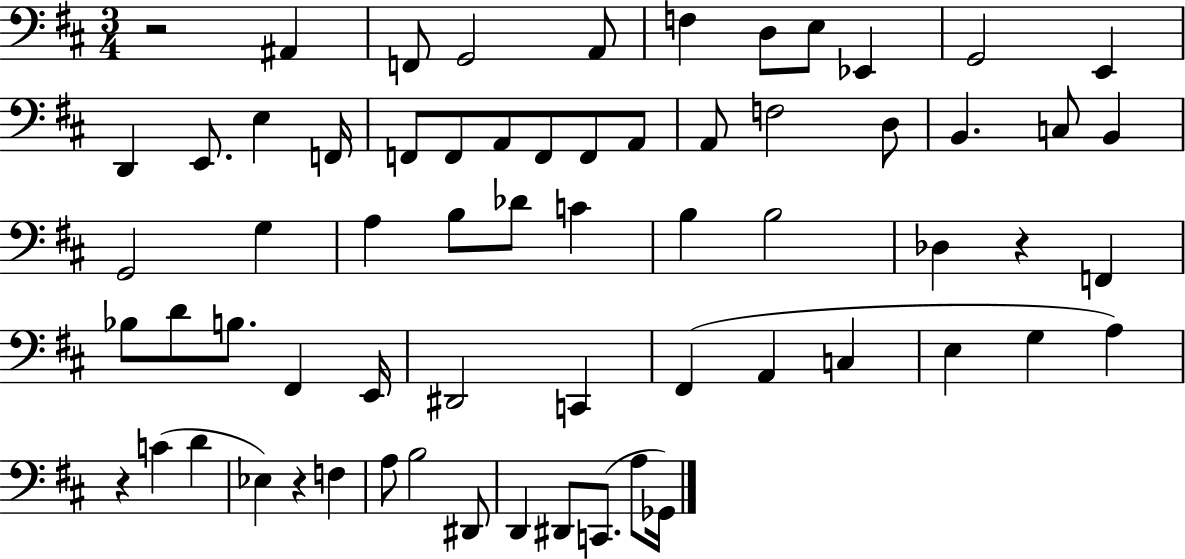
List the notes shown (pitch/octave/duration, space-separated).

R/h A#2/q F2/e G2/h A2/e F3/q D3/e E3/e Eb2/q G2/h E2/q D2/q E2/e. E3/q F2/s F2/e F2/e A2/e F2/e F2/e A2/e A2/e F3/h D3/e B2/q. C3/e B2/q G2/h G3/q A3/q B3/e Db4/e C4/q B3/q B3/h Db3/q R/q F2/q Bb3/e D4/e B3/e. F#2/q E2/s D#2/h C2/q F#2/q A2/q C3/q E3/q G3/q A3/q R/q C4/q D4/q Eb3/q R/q F3/q A3/e B3/h D#2/e D2/q D#2/e C2/e. A3/e Gb2/s